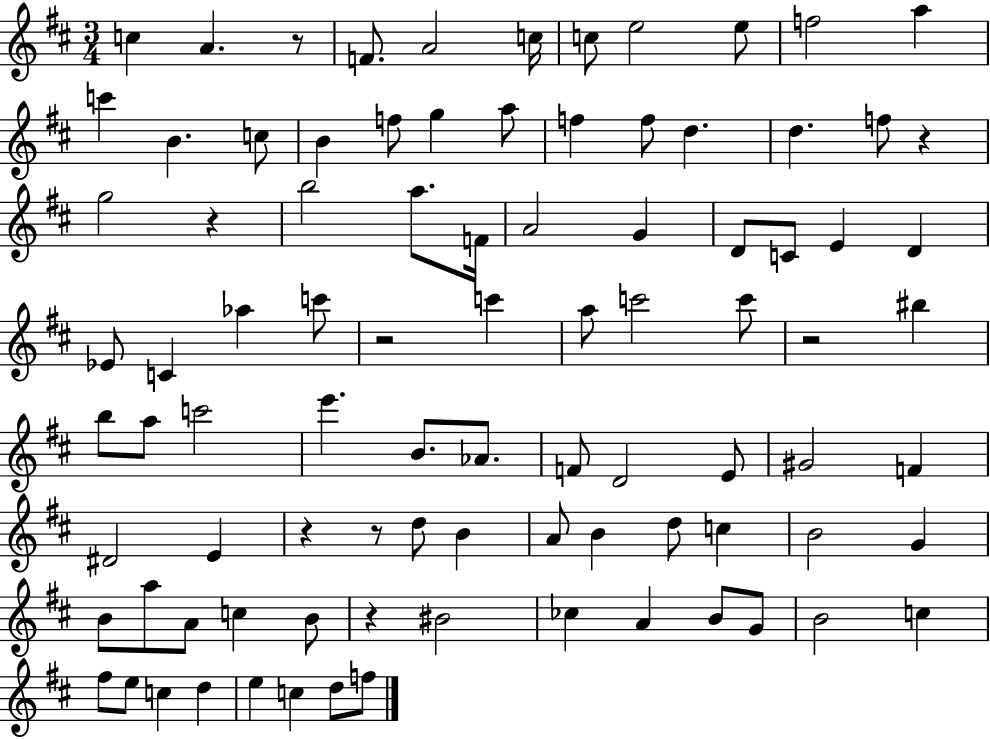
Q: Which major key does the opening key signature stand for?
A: D major